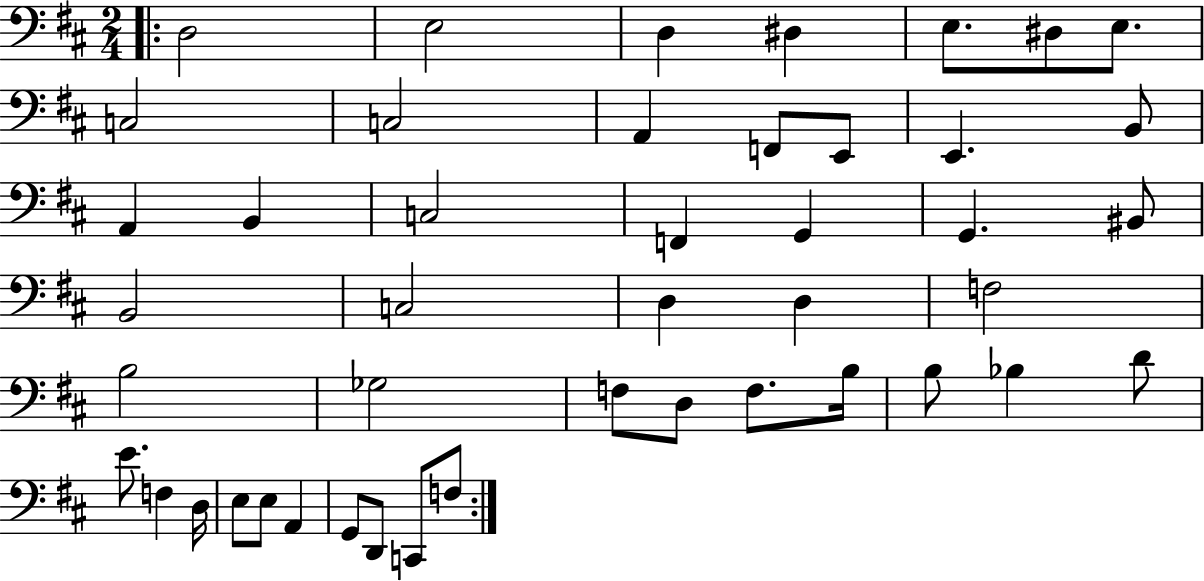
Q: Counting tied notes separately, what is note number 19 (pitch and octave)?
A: G2